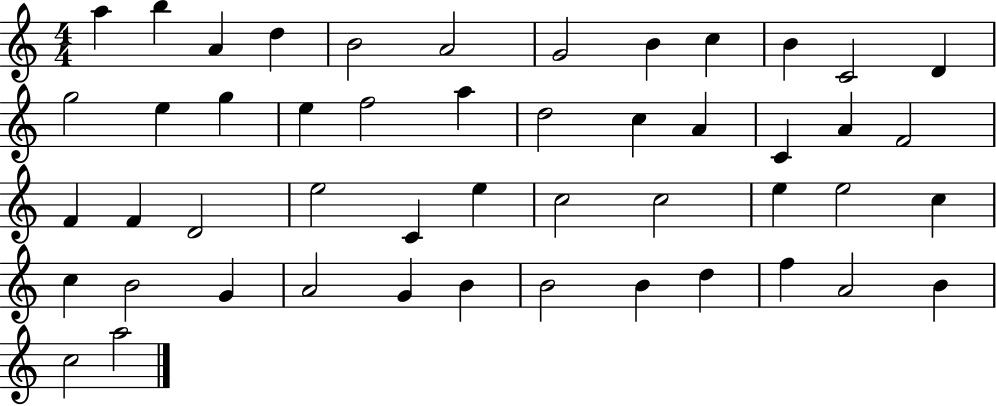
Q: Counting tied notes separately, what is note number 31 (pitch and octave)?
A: C5